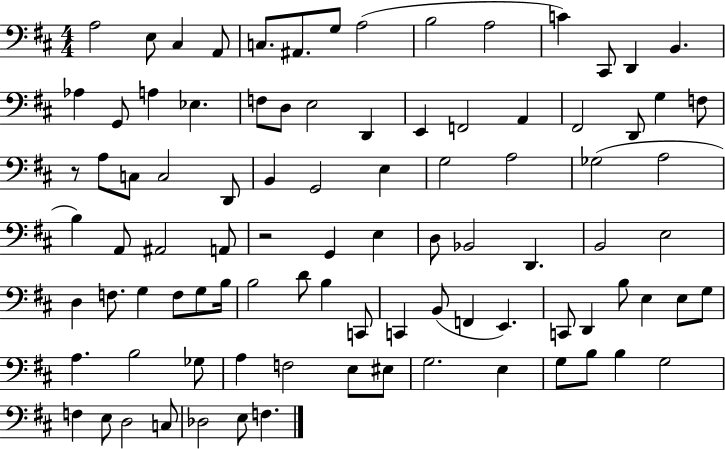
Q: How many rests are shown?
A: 2